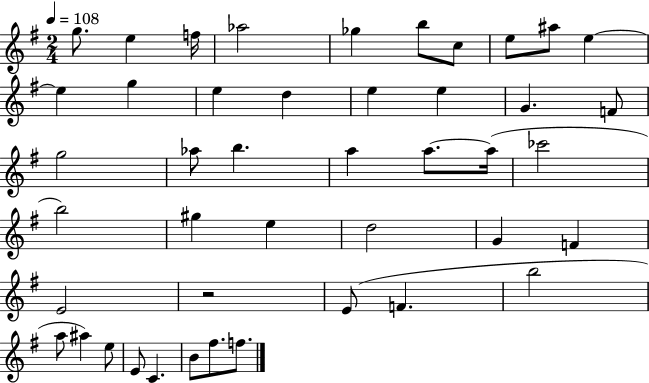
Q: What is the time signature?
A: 2/4